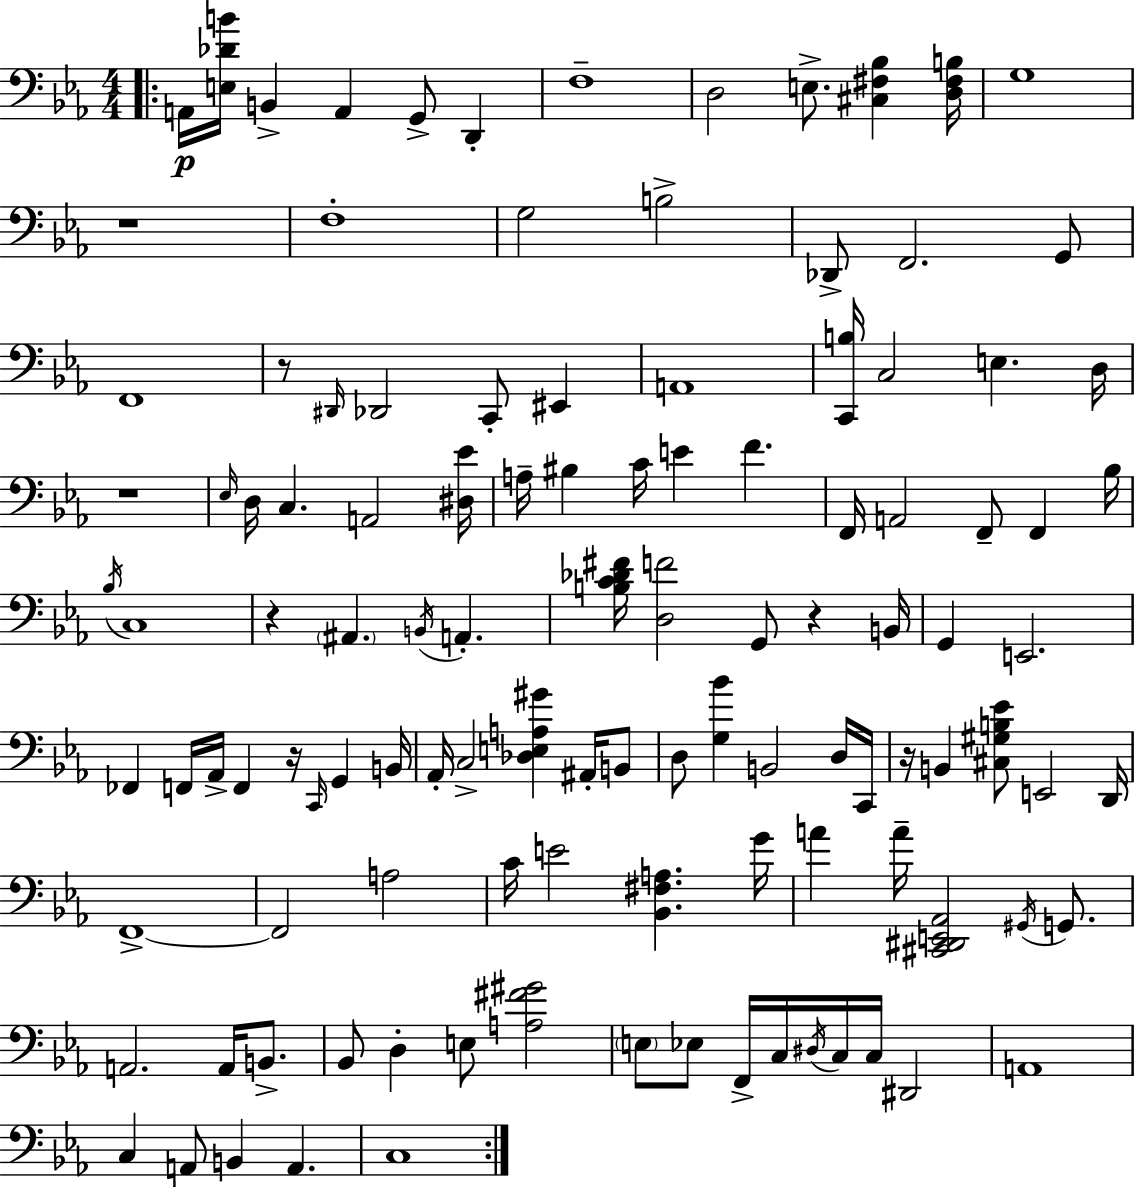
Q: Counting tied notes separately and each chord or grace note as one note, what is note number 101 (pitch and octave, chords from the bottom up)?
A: C3